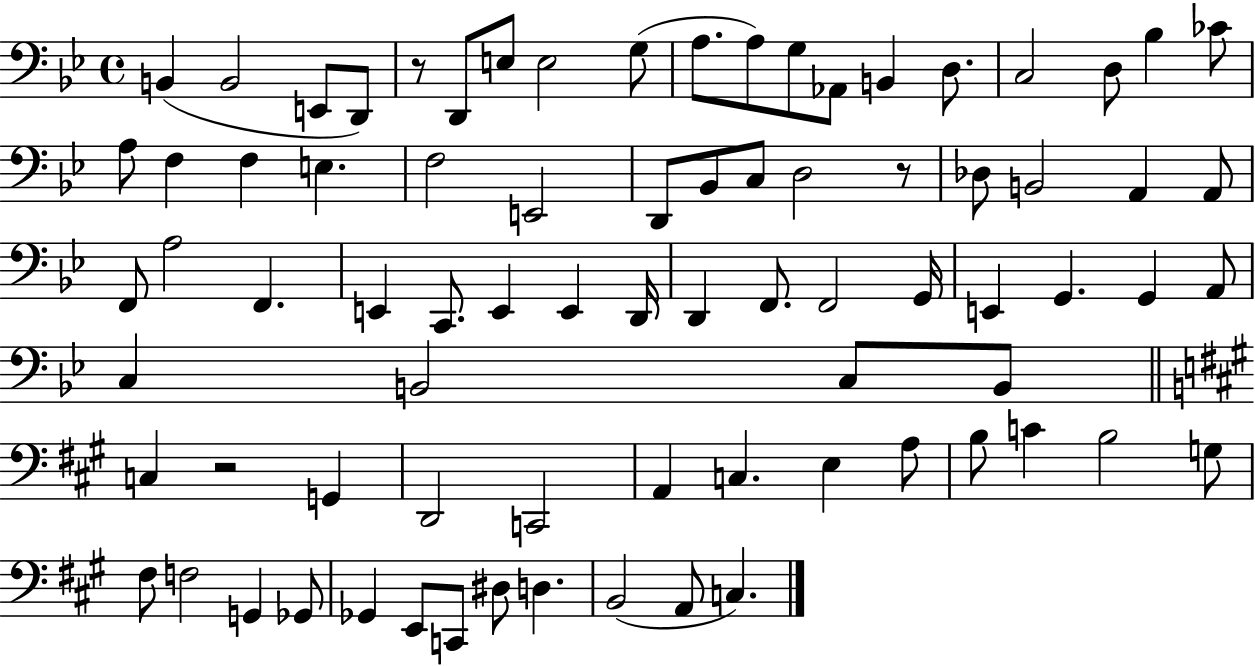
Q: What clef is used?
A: bass